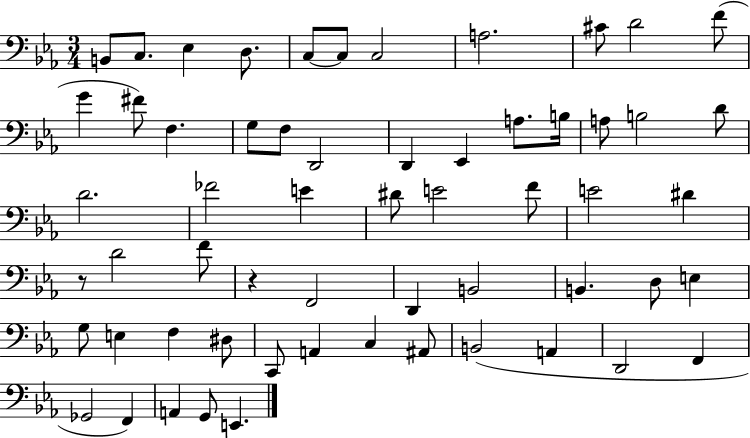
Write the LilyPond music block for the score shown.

{
  \clef bass
  \numericTimeSignature
  \time 3/4
  \key ees \major
  b,8 c8. ees4 d8. | c8~ c8 c2 | a2. | cis'8 d'2 f'8( | \break g'4 fis'8) f4. | g8 f8 d,2 | d,4 ees,4 a8. b16 | a8 b2 d'8 | \break d'2. | fes'2 e'4 | dis'8 e'2 f'8 | e'2 dis'4 | \break r8 d'2 f'8 | r4 f,2 | d,4 b,2 | b,4. d8 e4 | \break g8 e4 f4 dis8 | c,8 a,4 c4 ais,8 | b,2( a,4 | d,2 f,4 | \break ges,2 f,4) | a,4 g,8 e,4. | \bar "|."
}